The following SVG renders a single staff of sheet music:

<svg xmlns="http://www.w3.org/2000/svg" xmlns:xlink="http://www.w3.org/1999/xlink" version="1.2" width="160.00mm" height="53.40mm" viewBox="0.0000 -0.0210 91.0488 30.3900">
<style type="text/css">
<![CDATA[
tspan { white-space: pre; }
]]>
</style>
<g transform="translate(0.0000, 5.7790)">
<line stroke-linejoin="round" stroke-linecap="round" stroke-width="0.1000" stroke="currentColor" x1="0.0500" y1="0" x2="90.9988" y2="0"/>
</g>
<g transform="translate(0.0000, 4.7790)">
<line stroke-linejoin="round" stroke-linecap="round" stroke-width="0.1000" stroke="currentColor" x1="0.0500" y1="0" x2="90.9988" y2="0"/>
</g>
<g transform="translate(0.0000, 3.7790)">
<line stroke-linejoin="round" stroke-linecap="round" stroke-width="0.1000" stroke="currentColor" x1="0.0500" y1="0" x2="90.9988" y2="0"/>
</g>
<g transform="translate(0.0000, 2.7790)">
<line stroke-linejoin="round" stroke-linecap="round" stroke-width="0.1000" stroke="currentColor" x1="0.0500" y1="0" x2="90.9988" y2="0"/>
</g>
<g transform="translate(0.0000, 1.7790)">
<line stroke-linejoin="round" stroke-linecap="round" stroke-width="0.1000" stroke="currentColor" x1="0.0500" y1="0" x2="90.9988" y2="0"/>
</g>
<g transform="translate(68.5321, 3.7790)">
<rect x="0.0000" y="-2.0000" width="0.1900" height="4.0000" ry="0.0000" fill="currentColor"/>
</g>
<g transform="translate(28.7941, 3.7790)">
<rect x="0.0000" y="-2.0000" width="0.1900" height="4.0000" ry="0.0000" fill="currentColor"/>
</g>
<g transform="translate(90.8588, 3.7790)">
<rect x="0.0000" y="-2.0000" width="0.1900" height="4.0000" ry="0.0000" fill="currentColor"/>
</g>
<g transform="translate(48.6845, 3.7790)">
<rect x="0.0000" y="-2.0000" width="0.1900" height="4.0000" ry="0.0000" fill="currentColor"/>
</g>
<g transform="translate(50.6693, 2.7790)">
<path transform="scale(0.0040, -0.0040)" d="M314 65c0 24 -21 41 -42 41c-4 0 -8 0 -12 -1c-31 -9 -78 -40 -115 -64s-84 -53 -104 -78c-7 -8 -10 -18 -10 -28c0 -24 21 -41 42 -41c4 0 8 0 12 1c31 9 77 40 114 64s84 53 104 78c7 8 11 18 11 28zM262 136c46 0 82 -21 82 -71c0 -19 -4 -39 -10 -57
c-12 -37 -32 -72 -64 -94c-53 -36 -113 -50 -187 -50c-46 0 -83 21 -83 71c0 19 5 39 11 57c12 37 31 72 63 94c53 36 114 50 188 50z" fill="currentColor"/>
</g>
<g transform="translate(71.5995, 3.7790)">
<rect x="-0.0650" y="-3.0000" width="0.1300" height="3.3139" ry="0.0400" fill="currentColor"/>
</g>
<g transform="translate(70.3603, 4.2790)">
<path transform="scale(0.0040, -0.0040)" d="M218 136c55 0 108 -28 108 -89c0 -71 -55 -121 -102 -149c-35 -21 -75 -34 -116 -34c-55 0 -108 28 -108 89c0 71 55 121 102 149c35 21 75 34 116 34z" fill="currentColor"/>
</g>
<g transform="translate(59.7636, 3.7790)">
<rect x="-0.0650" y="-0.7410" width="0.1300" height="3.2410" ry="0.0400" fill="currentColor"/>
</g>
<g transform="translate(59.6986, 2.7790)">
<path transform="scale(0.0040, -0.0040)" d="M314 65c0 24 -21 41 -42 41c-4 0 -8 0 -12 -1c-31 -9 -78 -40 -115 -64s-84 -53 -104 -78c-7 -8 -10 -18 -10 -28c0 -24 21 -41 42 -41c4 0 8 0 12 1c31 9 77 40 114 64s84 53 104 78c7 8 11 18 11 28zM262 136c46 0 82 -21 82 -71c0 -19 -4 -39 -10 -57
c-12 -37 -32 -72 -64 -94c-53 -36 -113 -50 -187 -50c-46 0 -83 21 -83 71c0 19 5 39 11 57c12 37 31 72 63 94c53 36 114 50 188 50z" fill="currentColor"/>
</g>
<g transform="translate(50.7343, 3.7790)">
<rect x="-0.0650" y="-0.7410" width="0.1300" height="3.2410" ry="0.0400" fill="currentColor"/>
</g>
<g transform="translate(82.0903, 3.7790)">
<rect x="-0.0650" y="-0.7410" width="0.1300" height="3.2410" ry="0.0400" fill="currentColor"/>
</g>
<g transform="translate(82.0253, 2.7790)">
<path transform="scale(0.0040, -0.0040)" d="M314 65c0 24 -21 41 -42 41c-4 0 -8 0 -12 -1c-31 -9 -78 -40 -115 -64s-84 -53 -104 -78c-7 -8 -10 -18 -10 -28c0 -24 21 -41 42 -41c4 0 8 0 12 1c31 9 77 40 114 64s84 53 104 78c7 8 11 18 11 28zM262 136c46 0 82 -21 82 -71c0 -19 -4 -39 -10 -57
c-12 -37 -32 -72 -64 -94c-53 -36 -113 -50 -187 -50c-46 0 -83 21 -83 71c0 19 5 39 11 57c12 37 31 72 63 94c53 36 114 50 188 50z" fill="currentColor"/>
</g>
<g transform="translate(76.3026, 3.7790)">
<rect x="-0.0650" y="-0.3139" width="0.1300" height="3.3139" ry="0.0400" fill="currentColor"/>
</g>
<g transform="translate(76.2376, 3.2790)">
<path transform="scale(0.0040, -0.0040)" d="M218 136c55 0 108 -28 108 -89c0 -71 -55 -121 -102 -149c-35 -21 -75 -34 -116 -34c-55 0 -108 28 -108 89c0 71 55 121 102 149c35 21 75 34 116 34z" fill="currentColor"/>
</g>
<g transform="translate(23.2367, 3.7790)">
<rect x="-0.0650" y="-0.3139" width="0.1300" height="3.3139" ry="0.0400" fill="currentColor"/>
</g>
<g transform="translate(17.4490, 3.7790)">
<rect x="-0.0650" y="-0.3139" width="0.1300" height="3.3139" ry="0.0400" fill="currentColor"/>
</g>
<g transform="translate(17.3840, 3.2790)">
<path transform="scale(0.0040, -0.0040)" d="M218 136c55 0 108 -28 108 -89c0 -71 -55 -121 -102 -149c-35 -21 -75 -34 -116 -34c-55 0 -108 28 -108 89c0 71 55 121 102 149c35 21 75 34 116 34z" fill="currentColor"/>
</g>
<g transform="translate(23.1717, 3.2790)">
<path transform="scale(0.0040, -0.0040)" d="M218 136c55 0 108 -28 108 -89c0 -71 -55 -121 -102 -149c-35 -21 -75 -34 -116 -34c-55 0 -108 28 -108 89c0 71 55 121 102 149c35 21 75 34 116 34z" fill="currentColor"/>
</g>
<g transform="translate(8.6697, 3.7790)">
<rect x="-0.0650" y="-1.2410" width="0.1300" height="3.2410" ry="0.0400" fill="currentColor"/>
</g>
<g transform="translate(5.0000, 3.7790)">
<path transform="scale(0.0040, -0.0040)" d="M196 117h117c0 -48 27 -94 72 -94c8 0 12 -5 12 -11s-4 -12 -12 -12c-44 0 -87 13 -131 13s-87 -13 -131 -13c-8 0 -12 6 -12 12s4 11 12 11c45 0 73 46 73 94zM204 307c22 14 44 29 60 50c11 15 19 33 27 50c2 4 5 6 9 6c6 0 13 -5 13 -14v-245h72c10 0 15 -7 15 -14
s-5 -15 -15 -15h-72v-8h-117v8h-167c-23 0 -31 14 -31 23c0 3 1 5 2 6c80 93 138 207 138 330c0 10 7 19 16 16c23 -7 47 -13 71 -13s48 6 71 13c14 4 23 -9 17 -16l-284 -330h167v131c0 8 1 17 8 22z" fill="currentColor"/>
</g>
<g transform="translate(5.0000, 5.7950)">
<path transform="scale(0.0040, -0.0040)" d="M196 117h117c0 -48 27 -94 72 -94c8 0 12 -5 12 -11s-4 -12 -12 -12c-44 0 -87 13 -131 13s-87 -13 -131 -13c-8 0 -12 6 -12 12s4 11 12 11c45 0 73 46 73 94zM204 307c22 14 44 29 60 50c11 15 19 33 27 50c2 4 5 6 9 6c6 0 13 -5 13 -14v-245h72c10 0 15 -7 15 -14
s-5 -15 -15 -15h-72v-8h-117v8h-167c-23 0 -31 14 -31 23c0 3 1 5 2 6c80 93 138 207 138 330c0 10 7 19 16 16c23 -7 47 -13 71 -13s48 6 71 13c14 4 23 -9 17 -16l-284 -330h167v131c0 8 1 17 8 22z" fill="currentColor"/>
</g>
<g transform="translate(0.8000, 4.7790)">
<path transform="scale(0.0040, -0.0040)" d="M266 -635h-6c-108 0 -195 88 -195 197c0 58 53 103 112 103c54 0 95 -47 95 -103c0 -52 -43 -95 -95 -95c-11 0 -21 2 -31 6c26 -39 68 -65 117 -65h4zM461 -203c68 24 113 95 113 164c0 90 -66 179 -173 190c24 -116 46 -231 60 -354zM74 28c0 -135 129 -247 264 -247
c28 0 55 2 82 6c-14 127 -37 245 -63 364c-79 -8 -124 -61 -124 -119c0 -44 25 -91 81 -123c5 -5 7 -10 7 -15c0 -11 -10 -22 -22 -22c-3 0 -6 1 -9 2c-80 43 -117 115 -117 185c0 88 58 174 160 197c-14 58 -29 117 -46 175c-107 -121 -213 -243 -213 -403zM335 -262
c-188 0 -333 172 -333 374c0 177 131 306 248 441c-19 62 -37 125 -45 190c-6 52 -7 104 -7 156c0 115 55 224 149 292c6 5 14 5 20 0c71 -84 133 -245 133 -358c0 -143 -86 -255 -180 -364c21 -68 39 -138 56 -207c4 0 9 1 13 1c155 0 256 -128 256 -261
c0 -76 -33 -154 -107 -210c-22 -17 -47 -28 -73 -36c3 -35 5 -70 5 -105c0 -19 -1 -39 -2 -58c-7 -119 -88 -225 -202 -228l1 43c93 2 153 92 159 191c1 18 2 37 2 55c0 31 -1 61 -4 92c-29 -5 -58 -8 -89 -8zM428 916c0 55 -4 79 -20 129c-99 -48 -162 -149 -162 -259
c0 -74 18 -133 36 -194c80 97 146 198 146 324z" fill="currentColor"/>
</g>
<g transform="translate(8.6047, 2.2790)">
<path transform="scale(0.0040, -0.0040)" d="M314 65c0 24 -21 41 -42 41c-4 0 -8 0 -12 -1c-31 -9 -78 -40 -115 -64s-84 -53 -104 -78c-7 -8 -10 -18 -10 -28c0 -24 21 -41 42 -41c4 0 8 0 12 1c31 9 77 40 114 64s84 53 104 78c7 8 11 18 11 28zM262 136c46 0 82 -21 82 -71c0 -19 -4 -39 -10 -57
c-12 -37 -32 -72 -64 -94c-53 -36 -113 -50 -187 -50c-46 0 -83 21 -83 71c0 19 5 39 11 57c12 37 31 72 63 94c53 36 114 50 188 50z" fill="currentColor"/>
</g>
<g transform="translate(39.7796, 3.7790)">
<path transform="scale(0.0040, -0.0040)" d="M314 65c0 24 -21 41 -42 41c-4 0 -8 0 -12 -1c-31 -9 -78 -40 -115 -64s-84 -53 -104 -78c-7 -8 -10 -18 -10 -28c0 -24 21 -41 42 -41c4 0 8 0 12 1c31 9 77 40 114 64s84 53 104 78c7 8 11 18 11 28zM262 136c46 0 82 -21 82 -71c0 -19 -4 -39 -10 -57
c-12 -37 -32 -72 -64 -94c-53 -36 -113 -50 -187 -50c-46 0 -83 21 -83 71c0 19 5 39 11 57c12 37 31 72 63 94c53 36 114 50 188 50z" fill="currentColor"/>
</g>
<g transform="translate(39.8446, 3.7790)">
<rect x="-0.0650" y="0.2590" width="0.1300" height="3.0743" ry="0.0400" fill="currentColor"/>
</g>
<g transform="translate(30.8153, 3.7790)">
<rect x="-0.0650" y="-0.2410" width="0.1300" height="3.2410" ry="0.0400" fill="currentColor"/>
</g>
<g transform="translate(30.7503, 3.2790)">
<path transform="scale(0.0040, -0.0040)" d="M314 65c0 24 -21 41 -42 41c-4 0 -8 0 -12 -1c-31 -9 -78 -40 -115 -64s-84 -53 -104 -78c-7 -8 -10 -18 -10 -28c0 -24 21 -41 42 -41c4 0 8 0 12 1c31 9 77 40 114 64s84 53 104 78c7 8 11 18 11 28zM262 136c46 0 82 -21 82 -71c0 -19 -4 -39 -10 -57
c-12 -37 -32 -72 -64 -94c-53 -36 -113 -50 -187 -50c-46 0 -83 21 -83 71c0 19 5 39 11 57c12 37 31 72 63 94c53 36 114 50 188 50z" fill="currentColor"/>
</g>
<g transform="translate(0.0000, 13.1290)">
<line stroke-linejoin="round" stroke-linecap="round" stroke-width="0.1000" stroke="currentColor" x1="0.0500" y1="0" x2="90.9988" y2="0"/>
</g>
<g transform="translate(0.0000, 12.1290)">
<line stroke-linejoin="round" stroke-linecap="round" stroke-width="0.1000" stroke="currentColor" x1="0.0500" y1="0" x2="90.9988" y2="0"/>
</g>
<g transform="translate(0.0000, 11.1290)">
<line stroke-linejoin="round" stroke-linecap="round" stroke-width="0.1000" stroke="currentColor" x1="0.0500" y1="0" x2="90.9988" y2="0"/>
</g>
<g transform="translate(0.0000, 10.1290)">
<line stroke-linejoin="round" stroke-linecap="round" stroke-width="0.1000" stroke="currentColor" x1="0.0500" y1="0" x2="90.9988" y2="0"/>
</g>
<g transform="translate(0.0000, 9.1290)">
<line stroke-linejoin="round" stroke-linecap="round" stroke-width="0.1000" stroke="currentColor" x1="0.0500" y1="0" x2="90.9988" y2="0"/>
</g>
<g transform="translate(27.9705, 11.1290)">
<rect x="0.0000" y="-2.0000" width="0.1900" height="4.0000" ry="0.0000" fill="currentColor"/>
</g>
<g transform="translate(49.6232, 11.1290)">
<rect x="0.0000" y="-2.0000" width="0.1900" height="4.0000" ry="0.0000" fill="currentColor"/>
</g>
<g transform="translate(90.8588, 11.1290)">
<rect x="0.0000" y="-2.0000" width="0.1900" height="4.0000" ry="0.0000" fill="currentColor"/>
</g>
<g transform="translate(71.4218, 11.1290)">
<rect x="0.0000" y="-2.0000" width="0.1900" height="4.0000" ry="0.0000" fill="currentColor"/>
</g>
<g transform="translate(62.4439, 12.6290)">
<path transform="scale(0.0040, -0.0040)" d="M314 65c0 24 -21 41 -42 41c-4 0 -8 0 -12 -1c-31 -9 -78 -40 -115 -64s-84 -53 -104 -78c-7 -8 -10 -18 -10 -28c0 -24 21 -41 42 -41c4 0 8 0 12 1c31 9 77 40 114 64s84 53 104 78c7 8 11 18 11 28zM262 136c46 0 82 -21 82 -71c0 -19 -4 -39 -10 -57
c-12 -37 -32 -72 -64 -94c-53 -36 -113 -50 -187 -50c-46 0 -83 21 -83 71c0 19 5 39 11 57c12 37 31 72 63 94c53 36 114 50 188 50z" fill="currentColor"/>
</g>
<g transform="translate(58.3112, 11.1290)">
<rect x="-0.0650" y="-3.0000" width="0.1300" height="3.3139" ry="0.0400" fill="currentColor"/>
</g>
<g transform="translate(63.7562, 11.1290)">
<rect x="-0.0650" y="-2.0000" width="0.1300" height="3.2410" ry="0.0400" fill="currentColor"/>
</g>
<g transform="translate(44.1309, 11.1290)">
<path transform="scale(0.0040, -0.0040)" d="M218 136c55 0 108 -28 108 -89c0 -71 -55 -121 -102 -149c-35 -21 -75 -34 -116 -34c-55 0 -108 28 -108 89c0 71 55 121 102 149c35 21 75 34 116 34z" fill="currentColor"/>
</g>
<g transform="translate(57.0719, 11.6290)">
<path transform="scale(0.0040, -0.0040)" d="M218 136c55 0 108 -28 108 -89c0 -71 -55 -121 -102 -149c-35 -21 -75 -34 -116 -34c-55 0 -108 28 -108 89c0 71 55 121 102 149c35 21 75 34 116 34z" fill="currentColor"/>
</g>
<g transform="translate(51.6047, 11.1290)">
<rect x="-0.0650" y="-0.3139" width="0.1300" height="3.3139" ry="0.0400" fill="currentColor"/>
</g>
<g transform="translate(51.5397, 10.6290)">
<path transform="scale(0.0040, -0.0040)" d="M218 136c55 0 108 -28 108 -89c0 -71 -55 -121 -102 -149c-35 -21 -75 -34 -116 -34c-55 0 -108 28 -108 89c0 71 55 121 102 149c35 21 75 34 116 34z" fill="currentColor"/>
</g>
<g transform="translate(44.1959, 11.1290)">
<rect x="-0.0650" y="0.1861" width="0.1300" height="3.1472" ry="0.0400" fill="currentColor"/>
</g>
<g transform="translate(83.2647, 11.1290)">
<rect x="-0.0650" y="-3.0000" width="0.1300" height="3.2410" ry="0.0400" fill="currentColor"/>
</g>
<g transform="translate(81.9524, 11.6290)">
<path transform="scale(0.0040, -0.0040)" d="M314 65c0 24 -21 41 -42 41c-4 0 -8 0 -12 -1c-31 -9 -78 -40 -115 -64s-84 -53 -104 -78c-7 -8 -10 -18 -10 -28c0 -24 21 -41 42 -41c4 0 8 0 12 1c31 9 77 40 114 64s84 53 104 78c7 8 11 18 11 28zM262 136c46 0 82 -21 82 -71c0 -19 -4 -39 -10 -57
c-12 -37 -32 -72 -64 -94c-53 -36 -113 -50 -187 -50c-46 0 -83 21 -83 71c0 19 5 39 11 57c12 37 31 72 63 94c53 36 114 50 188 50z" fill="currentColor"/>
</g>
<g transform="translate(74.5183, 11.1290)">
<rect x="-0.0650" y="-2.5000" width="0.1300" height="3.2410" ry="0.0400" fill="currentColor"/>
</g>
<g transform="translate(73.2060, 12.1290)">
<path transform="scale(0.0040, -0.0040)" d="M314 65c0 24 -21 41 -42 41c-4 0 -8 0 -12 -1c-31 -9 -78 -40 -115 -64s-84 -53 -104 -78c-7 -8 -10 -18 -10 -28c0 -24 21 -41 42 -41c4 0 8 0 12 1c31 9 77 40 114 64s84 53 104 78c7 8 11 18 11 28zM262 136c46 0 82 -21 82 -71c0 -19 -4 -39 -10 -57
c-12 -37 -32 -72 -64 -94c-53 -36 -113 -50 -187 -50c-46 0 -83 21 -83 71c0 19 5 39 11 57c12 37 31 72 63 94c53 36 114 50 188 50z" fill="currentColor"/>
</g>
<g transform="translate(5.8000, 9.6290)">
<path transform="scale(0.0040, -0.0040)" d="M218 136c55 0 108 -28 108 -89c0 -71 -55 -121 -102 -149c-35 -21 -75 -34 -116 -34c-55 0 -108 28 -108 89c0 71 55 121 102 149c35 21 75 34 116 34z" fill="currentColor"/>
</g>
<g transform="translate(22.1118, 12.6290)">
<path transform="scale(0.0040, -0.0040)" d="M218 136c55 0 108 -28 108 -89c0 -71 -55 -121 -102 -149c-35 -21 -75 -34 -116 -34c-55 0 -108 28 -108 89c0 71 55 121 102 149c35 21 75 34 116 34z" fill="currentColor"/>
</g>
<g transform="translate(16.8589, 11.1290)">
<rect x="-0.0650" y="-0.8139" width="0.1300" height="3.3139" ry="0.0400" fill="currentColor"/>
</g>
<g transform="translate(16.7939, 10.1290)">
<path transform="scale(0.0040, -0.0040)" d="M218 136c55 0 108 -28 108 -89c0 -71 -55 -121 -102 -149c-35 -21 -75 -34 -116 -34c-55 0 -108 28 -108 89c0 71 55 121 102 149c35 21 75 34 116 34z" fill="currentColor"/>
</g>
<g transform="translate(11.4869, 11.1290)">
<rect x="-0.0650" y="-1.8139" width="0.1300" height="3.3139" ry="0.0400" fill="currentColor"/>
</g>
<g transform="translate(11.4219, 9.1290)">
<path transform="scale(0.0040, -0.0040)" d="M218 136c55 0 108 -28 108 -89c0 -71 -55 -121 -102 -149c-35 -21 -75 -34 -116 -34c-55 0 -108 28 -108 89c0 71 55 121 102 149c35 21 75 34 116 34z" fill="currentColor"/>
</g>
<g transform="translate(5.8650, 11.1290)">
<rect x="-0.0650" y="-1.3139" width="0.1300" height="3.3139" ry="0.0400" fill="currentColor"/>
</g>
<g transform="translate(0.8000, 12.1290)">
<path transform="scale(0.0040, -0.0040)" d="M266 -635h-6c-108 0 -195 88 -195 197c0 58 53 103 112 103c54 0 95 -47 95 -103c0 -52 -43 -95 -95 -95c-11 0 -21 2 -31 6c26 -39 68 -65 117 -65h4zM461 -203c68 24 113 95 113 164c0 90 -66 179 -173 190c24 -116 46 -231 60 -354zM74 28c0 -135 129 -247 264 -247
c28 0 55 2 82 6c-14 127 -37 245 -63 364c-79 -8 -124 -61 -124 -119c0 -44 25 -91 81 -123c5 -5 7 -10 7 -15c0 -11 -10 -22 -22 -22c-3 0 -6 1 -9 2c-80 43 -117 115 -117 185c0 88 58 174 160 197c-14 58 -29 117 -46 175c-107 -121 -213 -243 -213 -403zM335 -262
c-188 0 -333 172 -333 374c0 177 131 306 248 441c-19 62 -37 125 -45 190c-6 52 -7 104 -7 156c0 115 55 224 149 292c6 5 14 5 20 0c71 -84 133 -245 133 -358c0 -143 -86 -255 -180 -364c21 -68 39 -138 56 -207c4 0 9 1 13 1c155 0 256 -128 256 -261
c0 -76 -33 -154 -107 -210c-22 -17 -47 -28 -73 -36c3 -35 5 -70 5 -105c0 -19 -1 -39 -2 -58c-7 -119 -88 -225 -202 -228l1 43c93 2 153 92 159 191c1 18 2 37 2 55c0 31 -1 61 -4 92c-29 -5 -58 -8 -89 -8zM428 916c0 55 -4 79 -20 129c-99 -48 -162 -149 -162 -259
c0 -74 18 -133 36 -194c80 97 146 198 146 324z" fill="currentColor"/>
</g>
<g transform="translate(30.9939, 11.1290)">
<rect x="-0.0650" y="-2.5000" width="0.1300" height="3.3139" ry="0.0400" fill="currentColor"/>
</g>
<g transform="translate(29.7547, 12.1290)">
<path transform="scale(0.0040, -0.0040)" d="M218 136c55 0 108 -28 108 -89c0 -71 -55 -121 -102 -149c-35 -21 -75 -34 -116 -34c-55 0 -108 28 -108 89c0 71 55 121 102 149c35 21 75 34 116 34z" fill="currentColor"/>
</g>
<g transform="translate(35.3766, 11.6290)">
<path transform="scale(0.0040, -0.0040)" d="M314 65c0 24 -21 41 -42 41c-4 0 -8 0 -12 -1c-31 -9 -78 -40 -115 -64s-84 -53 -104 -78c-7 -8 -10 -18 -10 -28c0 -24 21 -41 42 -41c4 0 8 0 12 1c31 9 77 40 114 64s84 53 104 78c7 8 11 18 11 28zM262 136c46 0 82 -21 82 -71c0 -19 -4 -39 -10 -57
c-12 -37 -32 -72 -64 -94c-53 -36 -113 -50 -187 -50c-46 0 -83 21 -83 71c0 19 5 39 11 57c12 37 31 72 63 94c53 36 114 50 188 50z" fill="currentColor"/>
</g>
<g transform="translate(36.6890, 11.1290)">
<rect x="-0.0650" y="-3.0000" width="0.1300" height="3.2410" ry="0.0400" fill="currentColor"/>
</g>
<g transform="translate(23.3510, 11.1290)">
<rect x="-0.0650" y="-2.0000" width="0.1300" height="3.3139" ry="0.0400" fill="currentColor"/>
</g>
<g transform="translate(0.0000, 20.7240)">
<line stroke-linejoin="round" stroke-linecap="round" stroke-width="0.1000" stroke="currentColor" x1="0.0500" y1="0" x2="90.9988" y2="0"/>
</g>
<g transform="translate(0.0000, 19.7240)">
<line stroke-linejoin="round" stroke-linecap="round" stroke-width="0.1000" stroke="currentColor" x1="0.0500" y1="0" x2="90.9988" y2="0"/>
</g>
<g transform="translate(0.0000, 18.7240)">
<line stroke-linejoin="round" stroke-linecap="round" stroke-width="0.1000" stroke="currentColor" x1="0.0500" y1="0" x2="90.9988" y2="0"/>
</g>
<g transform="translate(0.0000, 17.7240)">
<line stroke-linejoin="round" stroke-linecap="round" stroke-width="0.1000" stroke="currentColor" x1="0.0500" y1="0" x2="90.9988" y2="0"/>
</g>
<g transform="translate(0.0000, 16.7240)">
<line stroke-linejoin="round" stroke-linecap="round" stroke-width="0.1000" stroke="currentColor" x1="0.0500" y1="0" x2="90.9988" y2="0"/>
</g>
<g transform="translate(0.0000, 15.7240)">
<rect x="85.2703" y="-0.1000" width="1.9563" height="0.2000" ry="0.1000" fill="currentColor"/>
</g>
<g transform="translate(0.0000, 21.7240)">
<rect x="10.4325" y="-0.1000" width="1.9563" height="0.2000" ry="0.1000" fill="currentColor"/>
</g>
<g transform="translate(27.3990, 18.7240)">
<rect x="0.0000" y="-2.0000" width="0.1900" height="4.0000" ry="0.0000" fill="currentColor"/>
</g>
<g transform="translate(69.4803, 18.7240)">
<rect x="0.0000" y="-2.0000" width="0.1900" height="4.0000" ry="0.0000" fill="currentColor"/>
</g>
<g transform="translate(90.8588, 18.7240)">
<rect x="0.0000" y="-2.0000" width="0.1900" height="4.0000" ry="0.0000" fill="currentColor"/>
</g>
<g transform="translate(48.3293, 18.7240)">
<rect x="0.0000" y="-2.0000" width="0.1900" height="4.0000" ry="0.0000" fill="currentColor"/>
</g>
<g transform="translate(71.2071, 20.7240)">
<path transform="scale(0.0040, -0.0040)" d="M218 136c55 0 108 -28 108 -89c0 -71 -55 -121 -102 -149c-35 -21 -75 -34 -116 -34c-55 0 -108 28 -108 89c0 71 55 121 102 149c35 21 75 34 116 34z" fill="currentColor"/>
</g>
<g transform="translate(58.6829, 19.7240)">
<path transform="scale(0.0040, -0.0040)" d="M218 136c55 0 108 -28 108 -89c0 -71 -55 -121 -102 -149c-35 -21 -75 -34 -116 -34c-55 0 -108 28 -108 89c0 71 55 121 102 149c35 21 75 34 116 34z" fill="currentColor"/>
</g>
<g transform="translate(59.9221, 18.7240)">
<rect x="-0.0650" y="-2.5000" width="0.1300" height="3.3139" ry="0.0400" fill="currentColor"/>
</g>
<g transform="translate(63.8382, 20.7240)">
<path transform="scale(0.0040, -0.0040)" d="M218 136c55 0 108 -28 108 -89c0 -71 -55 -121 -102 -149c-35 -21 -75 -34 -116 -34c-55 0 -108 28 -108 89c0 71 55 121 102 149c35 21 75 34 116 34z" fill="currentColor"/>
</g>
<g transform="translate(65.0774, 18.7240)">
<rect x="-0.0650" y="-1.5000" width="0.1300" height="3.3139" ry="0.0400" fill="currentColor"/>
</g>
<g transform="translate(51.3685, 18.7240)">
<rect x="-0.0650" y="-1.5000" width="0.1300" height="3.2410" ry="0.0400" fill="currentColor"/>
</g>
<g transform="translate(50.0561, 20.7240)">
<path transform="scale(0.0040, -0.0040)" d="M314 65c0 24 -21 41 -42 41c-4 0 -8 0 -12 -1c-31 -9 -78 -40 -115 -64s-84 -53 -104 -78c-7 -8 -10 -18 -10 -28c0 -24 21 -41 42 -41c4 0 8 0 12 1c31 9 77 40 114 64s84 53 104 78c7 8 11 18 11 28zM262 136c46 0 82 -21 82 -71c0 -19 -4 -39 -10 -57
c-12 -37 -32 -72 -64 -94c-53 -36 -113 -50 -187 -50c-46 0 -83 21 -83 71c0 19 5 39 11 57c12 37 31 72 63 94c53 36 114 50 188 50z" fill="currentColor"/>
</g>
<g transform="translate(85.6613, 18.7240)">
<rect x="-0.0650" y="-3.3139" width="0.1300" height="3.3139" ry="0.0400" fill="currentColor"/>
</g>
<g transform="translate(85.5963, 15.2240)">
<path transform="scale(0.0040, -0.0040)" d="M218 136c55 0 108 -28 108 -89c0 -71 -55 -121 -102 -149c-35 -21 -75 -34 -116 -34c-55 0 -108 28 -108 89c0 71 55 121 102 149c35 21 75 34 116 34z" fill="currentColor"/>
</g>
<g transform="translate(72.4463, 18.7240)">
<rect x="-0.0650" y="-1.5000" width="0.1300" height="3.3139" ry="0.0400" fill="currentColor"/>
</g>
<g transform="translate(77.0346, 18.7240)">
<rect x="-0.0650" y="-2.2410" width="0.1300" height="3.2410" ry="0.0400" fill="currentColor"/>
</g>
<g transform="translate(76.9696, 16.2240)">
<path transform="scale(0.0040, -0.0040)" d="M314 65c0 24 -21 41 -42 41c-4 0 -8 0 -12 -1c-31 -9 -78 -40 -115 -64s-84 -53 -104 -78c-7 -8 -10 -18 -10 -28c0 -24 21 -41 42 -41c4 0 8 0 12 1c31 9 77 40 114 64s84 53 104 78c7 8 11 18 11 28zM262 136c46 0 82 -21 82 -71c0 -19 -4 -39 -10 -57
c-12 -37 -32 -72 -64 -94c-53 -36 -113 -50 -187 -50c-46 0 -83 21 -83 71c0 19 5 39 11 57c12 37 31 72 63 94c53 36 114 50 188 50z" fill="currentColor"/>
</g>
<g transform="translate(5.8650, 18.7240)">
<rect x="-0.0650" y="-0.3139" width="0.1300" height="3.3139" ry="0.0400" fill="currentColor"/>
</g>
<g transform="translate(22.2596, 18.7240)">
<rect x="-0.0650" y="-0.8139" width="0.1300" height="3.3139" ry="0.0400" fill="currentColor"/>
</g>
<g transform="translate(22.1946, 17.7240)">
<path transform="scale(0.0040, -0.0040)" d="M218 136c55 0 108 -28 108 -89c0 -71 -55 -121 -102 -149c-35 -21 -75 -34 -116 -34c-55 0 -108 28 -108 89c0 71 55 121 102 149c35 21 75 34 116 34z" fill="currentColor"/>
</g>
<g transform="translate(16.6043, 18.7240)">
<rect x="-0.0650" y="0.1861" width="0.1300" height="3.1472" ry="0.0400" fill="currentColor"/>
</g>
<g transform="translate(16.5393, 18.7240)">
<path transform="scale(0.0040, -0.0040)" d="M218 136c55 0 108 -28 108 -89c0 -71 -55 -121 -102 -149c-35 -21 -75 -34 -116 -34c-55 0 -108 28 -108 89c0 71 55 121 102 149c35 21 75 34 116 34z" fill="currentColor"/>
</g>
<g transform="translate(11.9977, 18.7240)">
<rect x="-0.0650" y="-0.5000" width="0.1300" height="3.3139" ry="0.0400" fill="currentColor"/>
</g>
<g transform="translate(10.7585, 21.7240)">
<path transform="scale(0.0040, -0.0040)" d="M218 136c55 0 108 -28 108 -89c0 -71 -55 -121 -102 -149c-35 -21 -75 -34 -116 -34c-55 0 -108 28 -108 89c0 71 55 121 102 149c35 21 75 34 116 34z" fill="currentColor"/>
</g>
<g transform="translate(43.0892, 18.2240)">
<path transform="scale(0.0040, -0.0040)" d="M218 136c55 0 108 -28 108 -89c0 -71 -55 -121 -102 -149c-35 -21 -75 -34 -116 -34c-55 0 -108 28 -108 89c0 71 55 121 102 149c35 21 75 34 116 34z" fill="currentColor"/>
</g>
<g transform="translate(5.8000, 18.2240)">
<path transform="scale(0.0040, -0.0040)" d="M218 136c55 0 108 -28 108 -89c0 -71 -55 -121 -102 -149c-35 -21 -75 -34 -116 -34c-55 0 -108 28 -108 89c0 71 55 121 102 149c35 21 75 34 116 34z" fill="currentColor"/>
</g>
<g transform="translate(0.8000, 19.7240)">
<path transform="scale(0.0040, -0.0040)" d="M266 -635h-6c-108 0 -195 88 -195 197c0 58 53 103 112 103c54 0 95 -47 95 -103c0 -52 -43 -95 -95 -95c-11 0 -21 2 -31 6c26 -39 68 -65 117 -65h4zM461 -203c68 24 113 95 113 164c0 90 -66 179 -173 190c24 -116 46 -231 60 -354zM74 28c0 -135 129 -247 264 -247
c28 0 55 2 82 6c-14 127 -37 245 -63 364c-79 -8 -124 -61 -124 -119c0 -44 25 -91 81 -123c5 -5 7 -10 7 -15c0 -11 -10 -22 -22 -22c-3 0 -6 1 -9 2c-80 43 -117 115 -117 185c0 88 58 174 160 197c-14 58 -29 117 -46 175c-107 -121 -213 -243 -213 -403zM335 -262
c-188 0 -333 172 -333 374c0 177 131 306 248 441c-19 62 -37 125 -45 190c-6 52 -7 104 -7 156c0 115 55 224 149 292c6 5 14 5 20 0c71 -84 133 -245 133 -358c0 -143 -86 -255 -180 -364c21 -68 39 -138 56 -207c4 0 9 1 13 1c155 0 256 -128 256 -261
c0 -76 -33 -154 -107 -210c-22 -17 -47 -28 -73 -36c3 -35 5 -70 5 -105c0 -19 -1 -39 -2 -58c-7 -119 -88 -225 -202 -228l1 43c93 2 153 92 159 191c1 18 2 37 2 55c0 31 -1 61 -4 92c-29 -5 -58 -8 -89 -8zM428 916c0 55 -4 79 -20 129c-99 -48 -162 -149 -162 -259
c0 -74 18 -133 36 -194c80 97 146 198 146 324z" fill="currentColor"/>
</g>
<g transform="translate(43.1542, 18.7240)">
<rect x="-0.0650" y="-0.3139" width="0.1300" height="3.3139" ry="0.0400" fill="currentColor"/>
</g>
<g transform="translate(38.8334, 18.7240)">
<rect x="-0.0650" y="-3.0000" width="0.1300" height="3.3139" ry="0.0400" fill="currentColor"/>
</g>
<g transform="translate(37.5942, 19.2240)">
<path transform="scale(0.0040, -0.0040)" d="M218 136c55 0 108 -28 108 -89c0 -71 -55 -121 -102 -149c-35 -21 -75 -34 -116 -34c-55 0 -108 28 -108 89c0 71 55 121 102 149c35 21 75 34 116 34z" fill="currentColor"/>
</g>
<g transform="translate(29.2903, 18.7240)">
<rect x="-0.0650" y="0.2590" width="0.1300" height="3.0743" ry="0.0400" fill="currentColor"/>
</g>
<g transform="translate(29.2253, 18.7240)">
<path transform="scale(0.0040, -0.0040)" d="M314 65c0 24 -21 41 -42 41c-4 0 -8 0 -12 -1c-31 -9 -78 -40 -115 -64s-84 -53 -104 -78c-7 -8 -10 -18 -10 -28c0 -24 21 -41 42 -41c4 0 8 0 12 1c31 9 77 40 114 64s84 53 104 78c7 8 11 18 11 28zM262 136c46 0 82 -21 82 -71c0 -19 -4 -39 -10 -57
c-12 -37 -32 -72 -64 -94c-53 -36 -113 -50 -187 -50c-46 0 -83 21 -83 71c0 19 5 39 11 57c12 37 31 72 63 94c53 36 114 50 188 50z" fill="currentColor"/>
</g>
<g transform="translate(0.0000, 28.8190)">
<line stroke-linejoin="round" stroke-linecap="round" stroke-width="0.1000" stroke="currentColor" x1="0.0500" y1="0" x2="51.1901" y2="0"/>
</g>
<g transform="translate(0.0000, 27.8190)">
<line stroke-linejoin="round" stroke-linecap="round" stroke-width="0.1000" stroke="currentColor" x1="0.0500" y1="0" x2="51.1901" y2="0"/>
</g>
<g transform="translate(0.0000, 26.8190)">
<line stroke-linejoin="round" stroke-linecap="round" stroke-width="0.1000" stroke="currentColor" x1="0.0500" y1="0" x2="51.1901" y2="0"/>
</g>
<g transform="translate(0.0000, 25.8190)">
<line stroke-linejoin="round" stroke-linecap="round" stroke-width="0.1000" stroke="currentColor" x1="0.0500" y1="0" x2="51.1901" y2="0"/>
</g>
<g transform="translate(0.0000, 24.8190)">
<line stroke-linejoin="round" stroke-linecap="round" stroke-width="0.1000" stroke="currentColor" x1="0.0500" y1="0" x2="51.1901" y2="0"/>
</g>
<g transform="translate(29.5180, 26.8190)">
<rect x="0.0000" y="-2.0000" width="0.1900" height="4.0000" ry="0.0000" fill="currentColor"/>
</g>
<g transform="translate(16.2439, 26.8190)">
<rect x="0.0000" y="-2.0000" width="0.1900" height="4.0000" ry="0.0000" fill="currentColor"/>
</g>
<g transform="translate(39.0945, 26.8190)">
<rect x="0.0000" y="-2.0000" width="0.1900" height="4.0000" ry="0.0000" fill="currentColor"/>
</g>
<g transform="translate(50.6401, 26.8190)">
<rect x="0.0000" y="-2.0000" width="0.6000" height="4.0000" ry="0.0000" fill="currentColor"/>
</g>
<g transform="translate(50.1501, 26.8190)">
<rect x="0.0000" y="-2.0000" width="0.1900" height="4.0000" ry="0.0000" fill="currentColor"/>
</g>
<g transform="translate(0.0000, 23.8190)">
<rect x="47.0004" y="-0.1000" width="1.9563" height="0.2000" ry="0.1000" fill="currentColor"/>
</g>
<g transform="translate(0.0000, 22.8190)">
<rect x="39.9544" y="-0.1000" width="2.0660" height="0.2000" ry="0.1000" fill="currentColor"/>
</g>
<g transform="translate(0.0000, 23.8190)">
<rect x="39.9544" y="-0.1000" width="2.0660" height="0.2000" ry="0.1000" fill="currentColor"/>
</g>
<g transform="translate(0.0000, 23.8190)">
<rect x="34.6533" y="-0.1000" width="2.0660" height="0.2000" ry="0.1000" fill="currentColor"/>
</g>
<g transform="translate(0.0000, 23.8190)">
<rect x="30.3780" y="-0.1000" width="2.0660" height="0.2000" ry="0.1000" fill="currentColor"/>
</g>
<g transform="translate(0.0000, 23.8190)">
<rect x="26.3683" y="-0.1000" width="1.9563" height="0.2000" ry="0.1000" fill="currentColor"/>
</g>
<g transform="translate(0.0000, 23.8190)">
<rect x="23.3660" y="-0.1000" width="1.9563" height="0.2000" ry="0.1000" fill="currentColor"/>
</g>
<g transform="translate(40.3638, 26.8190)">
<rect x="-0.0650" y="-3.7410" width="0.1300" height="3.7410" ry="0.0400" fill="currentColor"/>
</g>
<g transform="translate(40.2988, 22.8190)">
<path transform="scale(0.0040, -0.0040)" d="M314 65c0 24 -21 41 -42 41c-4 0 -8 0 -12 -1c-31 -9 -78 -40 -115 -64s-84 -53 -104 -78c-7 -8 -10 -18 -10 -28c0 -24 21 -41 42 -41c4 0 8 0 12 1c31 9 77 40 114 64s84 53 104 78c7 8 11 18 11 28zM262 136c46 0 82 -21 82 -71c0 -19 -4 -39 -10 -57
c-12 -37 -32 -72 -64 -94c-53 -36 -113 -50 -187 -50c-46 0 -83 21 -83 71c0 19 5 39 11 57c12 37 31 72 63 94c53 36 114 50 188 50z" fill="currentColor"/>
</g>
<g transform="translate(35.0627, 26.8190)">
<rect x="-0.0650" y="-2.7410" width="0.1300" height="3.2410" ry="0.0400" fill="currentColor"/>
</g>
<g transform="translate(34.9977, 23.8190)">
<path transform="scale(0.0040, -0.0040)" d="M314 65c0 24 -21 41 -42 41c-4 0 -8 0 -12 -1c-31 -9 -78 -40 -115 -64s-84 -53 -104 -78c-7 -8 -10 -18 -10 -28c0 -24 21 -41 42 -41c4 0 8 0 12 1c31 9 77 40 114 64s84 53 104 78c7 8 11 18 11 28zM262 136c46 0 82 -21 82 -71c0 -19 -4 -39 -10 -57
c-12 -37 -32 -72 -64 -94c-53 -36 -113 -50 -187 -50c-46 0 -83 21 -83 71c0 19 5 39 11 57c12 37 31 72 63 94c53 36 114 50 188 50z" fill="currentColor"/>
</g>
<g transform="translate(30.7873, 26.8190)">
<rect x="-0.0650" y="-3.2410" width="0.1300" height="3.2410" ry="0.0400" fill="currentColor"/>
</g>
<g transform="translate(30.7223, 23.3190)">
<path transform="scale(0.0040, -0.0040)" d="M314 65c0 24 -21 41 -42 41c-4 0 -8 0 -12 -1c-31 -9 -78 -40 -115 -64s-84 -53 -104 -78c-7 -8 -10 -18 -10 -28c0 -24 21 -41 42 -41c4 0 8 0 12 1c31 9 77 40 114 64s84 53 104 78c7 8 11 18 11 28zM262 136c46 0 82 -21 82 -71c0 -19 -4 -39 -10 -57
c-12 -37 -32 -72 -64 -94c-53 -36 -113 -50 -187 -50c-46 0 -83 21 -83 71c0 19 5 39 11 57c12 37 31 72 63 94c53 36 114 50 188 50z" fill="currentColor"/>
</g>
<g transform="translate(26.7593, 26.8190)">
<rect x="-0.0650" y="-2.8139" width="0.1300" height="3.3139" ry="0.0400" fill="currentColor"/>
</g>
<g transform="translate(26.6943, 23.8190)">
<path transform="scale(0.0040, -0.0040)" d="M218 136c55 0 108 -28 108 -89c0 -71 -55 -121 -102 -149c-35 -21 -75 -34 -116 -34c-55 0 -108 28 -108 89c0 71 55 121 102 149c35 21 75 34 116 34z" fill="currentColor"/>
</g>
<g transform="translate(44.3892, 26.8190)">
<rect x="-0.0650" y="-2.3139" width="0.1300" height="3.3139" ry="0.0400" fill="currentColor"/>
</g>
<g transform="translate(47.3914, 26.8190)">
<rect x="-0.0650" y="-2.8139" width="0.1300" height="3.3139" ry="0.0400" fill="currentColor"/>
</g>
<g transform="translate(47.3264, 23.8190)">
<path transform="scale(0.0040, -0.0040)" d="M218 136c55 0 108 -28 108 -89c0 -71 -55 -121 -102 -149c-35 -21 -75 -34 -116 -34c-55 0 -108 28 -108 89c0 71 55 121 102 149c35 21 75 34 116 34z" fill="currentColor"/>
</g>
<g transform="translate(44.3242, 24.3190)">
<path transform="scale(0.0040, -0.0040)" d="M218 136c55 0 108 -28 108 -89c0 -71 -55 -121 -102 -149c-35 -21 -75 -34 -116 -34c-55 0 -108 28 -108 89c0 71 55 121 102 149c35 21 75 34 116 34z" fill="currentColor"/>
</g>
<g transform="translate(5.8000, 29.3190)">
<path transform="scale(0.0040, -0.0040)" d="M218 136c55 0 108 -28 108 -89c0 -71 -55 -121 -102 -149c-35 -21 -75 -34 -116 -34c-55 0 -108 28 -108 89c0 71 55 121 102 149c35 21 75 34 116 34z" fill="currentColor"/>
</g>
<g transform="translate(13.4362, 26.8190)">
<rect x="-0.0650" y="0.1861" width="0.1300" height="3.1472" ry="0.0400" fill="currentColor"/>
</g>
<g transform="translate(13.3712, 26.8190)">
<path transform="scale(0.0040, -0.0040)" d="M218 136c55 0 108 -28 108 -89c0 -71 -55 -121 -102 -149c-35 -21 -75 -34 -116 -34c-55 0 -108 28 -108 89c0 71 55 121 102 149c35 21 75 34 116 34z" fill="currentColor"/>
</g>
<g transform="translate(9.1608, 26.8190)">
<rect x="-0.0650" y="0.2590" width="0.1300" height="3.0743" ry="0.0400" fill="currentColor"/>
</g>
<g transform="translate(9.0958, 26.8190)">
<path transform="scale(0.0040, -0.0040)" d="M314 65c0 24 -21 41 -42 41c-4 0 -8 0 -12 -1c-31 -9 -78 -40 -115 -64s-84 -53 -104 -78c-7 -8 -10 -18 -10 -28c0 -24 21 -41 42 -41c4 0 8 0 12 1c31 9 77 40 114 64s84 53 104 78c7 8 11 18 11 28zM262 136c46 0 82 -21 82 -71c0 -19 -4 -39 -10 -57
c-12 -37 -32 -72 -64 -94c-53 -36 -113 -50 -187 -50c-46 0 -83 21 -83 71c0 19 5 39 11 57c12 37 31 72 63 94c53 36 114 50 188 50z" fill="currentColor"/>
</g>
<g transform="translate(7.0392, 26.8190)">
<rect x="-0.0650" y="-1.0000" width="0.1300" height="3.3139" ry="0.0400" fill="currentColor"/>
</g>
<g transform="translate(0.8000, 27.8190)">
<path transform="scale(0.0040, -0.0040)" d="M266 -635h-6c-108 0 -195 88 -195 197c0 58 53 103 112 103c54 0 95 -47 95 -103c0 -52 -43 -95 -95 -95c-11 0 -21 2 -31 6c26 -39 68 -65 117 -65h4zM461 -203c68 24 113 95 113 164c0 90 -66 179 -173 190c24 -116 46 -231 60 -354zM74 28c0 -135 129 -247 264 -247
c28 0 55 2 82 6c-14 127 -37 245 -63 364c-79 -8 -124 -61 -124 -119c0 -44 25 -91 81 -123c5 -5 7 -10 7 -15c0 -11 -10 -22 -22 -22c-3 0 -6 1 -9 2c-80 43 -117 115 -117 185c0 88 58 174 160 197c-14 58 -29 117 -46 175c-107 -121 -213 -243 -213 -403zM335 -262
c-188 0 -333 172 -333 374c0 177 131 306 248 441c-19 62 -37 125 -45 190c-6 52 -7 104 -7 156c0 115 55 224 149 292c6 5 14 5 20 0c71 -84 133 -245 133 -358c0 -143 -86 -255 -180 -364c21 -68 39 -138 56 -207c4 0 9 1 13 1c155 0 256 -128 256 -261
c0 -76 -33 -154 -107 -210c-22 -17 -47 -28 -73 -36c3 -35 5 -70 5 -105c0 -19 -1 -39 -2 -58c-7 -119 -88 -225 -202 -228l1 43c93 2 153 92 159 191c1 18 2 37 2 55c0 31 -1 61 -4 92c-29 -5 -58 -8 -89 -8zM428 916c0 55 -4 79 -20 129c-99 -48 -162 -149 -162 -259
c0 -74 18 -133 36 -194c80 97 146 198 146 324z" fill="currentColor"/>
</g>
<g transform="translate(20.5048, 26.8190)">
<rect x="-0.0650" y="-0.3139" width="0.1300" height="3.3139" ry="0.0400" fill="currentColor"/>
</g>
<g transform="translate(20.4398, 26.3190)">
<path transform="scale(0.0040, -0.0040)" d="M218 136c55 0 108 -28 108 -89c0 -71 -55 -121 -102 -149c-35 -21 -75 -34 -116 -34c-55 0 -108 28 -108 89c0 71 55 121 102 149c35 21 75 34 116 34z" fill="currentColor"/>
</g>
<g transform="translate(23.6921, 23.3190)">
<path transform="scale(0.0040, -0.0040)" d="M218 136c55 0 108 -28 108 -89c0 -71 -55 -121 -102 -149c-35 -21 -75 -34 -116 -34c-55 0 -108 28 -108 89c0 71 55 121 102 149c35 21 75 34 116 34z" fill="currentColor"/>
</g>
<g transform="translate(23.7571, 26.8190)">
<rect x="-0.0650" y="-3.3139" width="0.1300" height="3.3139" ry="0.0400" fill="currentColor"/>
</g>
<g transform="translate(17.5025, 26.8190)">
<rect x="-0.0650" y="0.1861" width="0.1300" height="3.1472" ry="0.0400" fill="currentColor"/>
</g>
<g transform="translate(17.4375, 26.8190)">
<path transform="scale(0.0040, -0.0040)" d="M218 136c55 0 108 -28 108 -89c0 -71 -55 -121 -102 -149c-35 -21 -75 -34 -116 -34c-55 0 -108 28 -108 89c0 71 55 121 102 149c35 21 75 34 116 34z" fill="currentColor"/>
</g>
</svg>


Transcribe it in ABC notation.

X:1
T:
M:4/4
L:1/8
K:C
e4 c2 c2 | c4 B4 | d4 d4 | A2 c2 d4 |
e2 f2 d2 F2 | G2 A4 B2 | c2 A2 F4 | G4 A4 |
c2 C2 B2 d2 | B4 A2 c2 | E4 G2 E2 | E2 g4 b2 |
D2 B4 B2 | B2 c2 b2 a2 | b4 a4 | c'4 g2 a2 |]